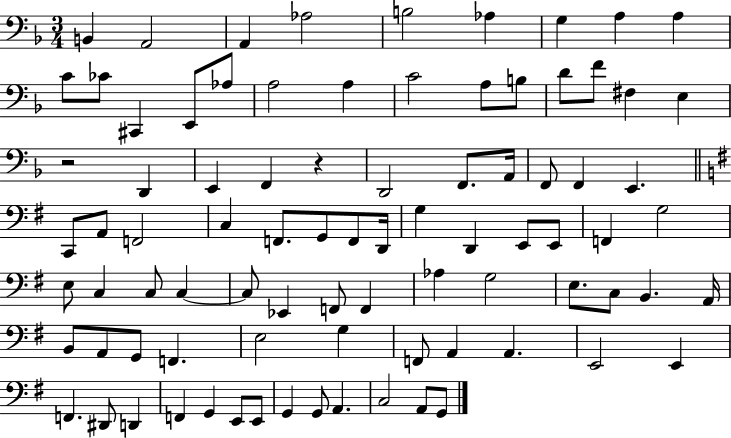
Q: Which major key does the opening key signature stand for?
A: F major